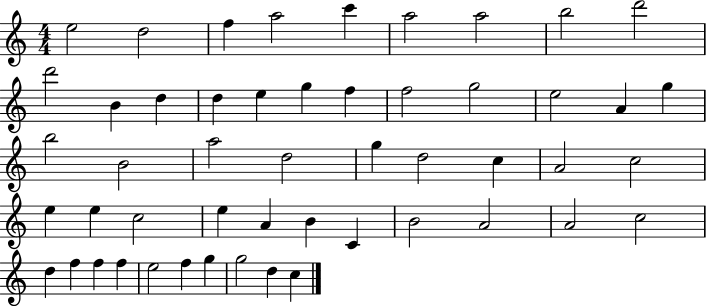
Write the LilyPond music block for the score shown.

{
  \clef treble
  \numericTimeSignature
  \time 4/4
  \key c \major
  e''2 d''2 | f''4 a''2 c'''4 | a''2 a''2 | b''2 d'''2 | \break d'''2 b'4 d''4 | d''4 e''4 g''4 f''4 | f''2 g''2 | e''2 a'4 g''4 | \break b''2 b'2 | a''2 d''2 | g''4 d''2 c''4 | a'2 c''2 | \break e''4 e''4 c''2 | e''4 a'4 b'4 c'4 | b'2 a'2 | a'2 c''2 | \break d''4 f''4 f''4 f''4 | e''2 f''4 g''4 | g''2 d''4 c''4 | \bar "|."
}